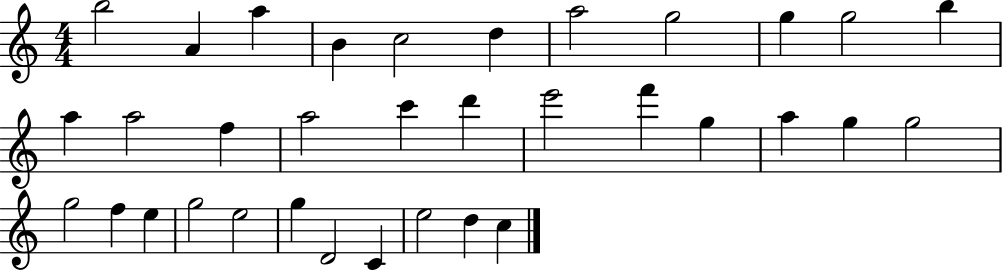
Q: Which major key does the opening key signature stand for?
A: C major